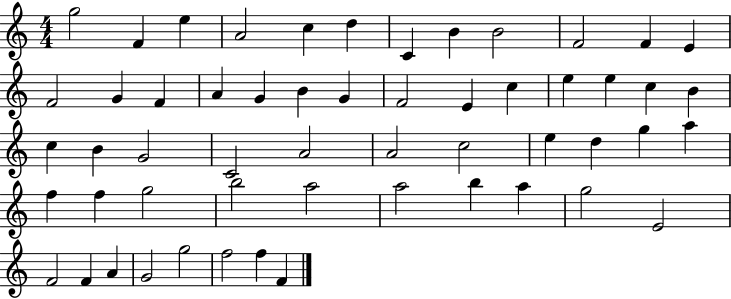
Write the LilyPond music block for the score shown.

{
  \clef treble
  \numericTimeSignature
  \time 4/4
  \key c \major
  g''2 f'4 e''4 | a'2 c''4 d''4 | c'4 b'4 b'2 | f'2 f'4 e'4 | \break f'2 g'4 f'4 | a'4 g'4 b'4 g'4 | f'2 e'4 c''4 | e''4 e''4 c''4 b'4 | \break c''4 b'4 g'2 | c'2 a'2 | a'2 c''2 | e''4 d''4 g''4 a''4 | \break f''4 f''4 g''2 | b''2 a''2 | a''2 b''4 a''4 | g''2 e'2 | \break f'2 f'4 a'4 | g'2 g''2 | f''2 f''4 f'4 | \bar "|."
}